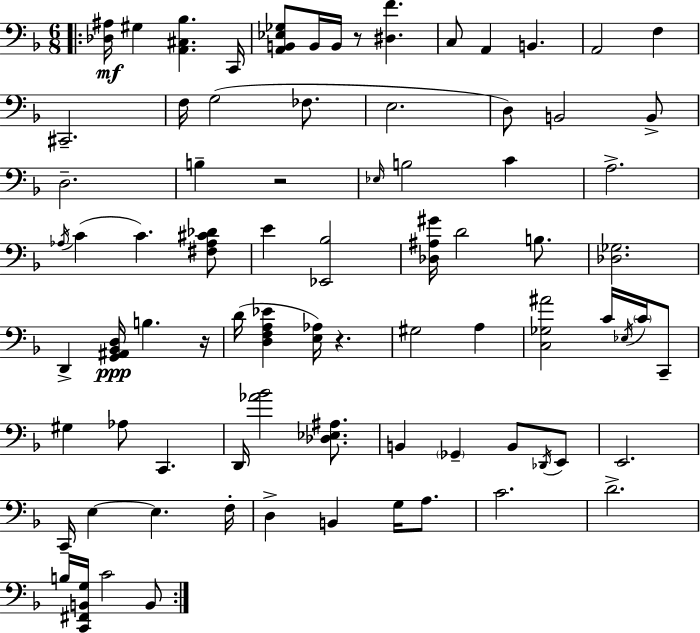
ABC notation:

X:1
T:
M:6/8
L:1/8
K:Dm clef=bass
|: !mf![_D,^A,]/2 ^G,2 [=A,,^C,B,]3 =C,,/2 | [A,,=B,,_E,_G,] =B,,/2 =B,,/2 z [^D,F]3 | C, A,,2 =B,,3 | A,,4 F,2 |
!tenuto!^C,,6 | F,/2 (G,4 _F,3/2 | E,6 | D,) =B,,4 !accent!=B,, |
!tenuto!D,6 | !tenuto!=B,2 z4 | {_E,/2} =B,4 C2 | !accent!A,6 |
{/_A,/2} (C2 C3) [^F,_A,^C_D] | E2 [_E,,B,]4 | [_D,^A,^G]/2 =D4 =B,3/2 | [_D,_G,]6 |
!accent!D,,2 !ppp![G,,^A,,B,,D,]/2 =B,3 z/2 | (D/2 [D,F,A,_E]2 [=E,_A,]/2) z3 | ^G,4 A,2 | [C,_G,^A]4 C/2 {/_E,/2} C/2 !tenuto!C,, |
^G,2 _A, C,,3 | D,,/2 [_AB]4 [_D,_E,^A,]3/2 | =B,,2 !tenuto!_G,,2 =B,, {/_D,,/2} E,, | E,,6 |
!tenuto!C,,/2 E,2- E,3 .F,/2 | !accent!D,2 =B,,2 G,/2 A,3/2 | C6 | !accent!D6 |
=B,/2 [C,,^F,,=B,,G,]/2 C4 =B,, :|